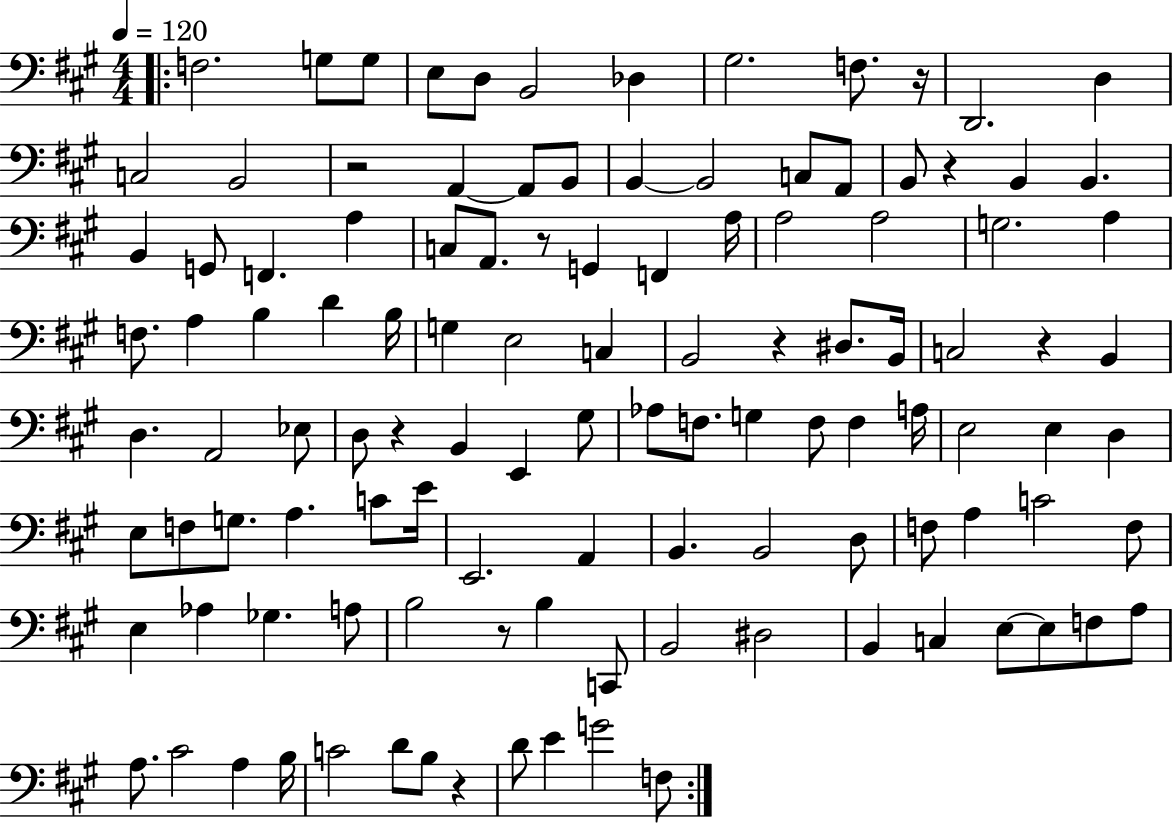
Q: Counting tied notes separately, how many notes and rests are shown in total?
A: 115